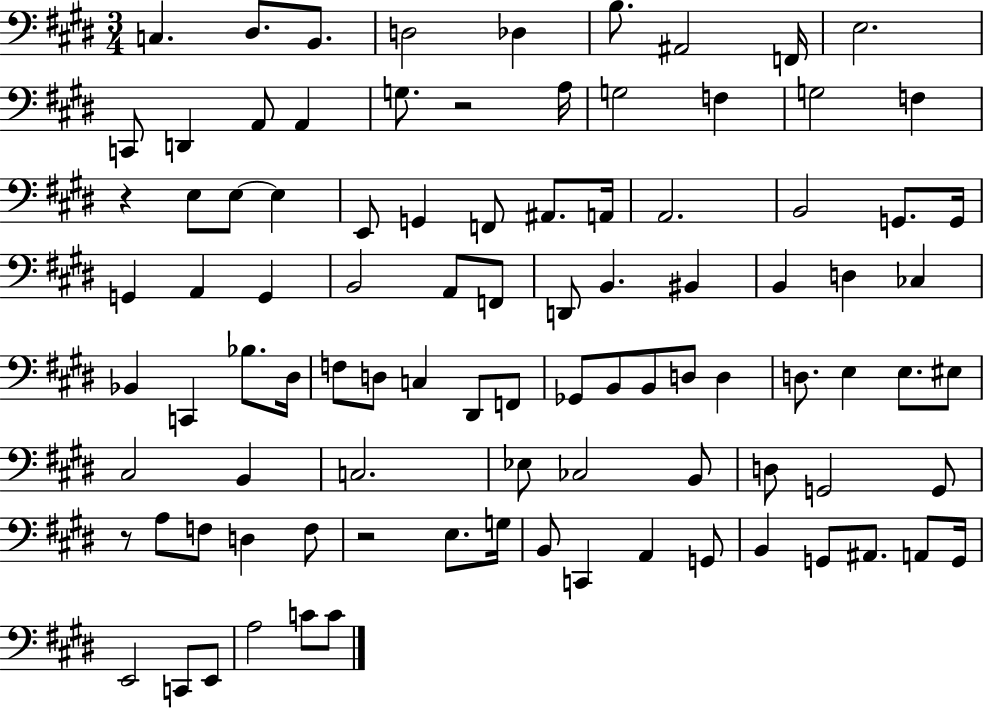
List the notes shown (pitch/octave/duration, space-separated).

C3/q. D#3/e. B2/e. D3/h Db3/q B3/e. A#2/h F2/s E3/h. C2/e D2/q A2/e A2/q G3/e. R/h A3/s G3/h F3/q G3/h F3/q R/q E3/e E3/e E3/q E2/e G2/q F2/e A#2/e. A2/s A2/h. B2/h G2/e. G2/s G2/q A2/q G2/q B2/h A2/e F2/e D2/e B2/q. B#2/q B2/q D3/q Cb3/q Bb2/q C2/q Bb3/e. D#3/s F3/e D3/e C3/q D#2/e F2/e Gb2/e B2/e B2/e D3/e D3/q D3/e. E3/q E3/e. E#3/e C#3/h B2/q C3/h. Eb3/e Cb3/h B2/e D3/e G2/h G2/e R/e A3/e F3/e D3/q F3/e R/h E3/e. G3/s B2/e C2/q A2/q G2/e B2/q G2/e A#2/e. A2/e G2/s E2/h C2/e E2/e A3/h C4/e C4/e